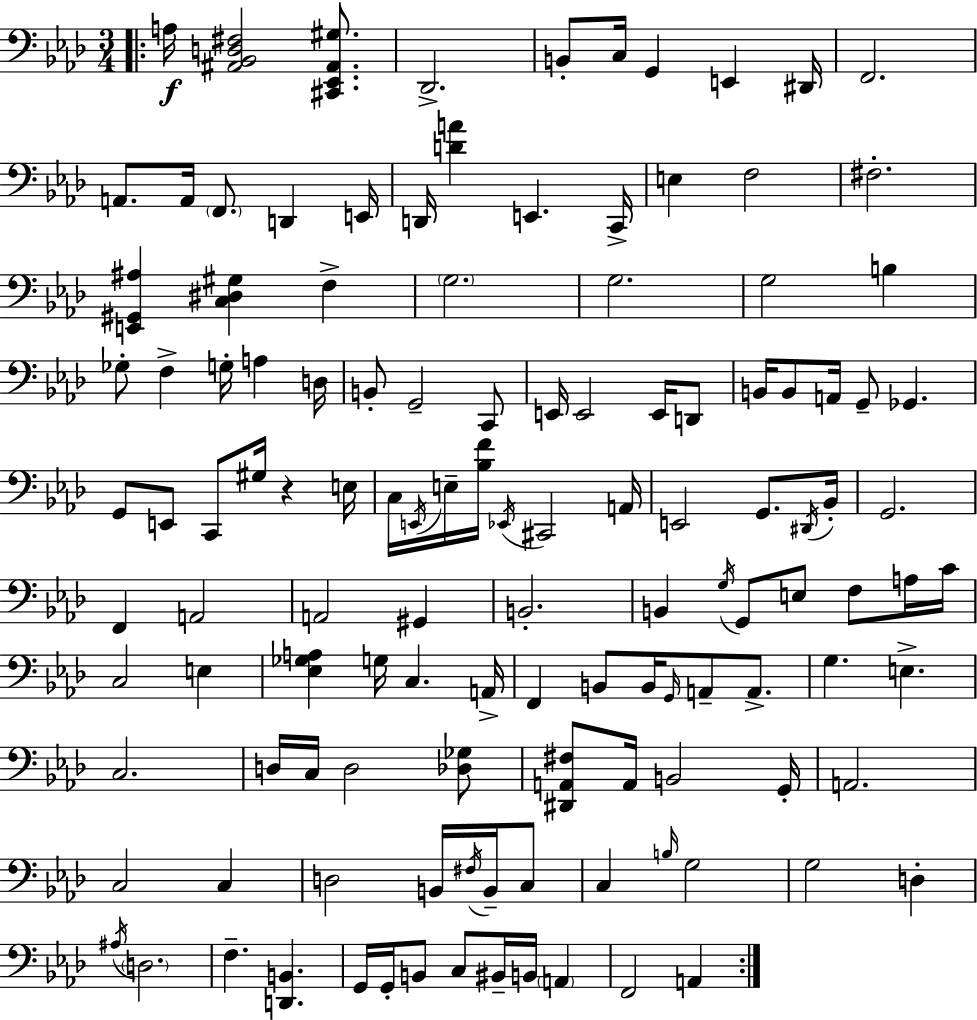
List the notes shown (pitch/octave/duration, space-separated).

A3/s [A#2,Bb2,D3,F#3]/h [C#2,Eb2,A#2,G#3]/e. Db2/h. B2/e C3/s G2/q E2/q D#2/s F2/h. A2/e. A2/s F2/e. D2/q E2/s D2/s [D4,A4]/q E2/q. C2/s E3/q F3/h F#3/h. [E2,G#2,A#3]/q [C3,D#3,G#3]/q F3/q G3/h. G3/h. G3/h B3/q Gb3/e F3/q G3/s A3/q D3/s B2/e G2/h C2/e E2/s E2/h E2/s D2/e B2/s B2/e A2/s G2/e Gb2/q. G2/e E2/e C2/e G#3/s R/q E3/s C3/s {E2/s} E3/s [Bb3,F4]/s {Eb2/s} C#2/h A2/s E2/h G2/e. {D#2/s} Bb2/s G2/h. F2/q A2/h A2/h G#2/q B2/h. B2/q {G3/s} G2/e E3/e F3/e A3/s C4/s C3/h E3/q [Eb3,Gb3,A3]/q G3/s C3/q. A2/s F2/q B2/e B2/s {G2/s} A2/e A2/e. G3/q. E3/q. C3/h. D3/s C3/s D3/h [Db3,Gb3]/e [D#2,A2,F#3]/e A2/s B2/h G2/s A2/h. C3/h C3/q D3/h B2/s {F#3/s} B2/s C3/e C3/q {B3/s} G3/h G3/h D3/q {A#3/s} D3/h. F3/q. [D2,B2]/q. G2/s G2/s B2/e C3/e B#2/s B2/s A2/q F2/h A2/q